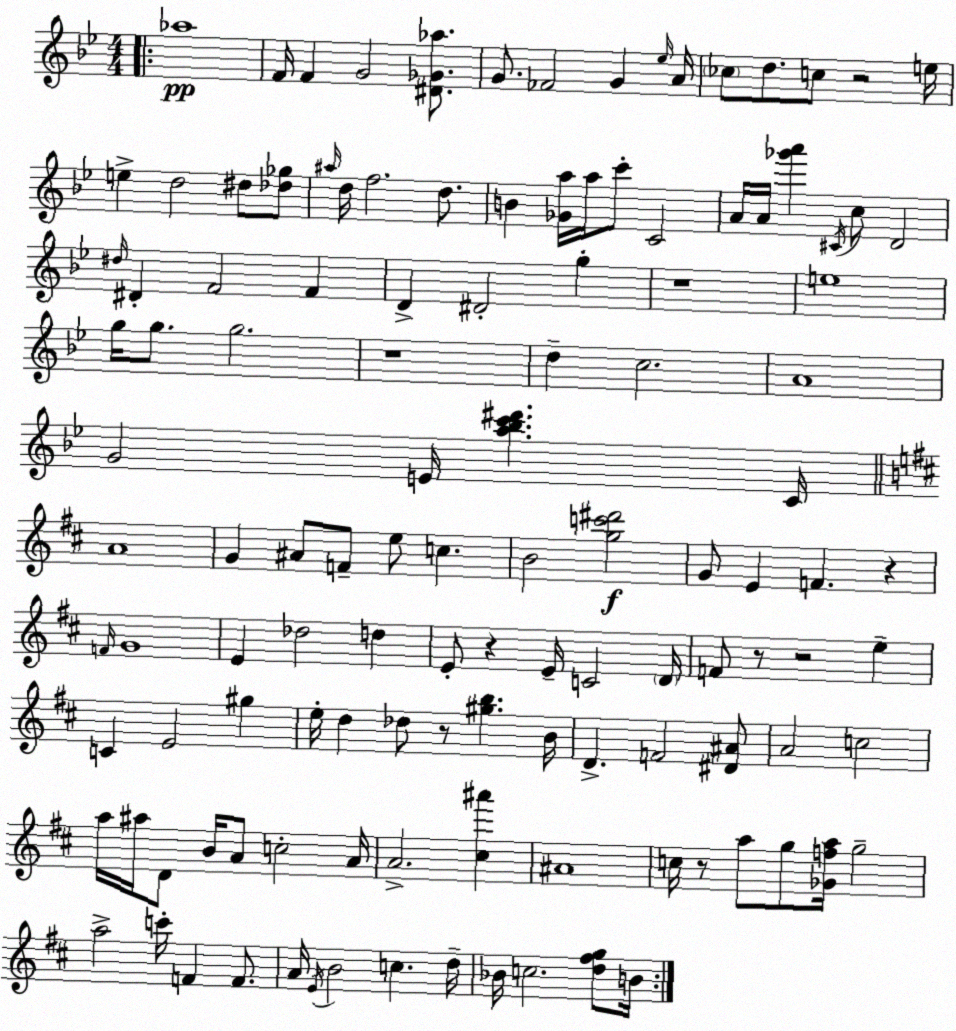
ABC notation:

X:1
T:
M:4/4
L:1/8
K:Bb
|: !pp!_a8 | F/2 F2 G4 [^D_G_a]3/2 | G3/2 _F4 G2 {e/2} A/2 | _c d3/2 =c z4 =e/2 |
!accent!=e2 d4 ^d [_d_g] | {^a/2} d/2 f6 d3/2 | =B2 [_Ga]/2 a/2 .c' C4 | A/2 A/2 [_g'a']2 {/^C/2} =c D4 |
{^d/2} .^D2 F4 F2 | !accent!D2 .^D4 .g2 | z8 | =e8 |
g/2 g3/2 g6 | z8 | !tenuto!d2 c6 | A8 |
G4 =E/2 [abc'^d']3 C/2 ||
K:Bm
A8 | G2 ^A !tenuto!=F e =c3 | B4 !f![g=c'^d']4 | G E2 =F3 z2 |
{=F/2} G8 | E2 _d4 =d2 | .E z2 !tenuto!E/2 =C4 D/2 | =F z z4 !tenuto!e2 |
=C2 E4 ^g2 | .e/2 d2 _d z [^gb]3 B/2 | !accent!D3 =F4 [^D^A] | A4 =c4 |
a/2 ^a/2 D B/2 =A .=c4 =A/2 | !accent!A6 [c^a']2 | ^A8 | =c/2 z a g [_G=fa]/2 !tenuto!=g4 |
!accent!a4 .=c'/2 =F2 =F3/2 | A/2 {/E/2} B4 =c3 !tenuto!d/2 | _B/2 =c6 [dfg] =B/2 :|